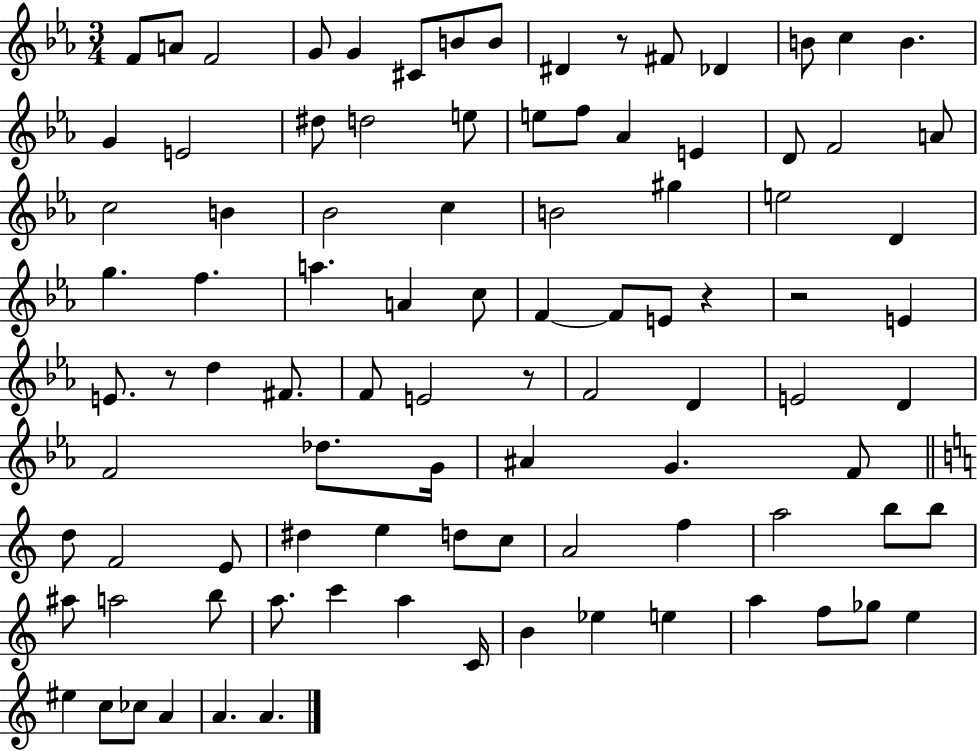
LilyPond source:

{
  \clef treble
  \numericTimeSignature
  \time 3/4
  \key ees \major
  f'8 a'8 f'2 | g'8 g'4 cis'8 b'8 b'8 | dis'4 r8 fis'8 des'4 | b'8 c''4 b'4. | \break g'4 e'2 | dis''8 d''2 e''8 | e''8 f''8 aes'4 e'4 | d'8 f'2 a'8 | \break c''2 b'4 | bes'2 c''4 | b'2 gis''4 | e''2 d'4 | \break g''4. f''4. | a''4. a'4 c''8 | f'4~ f'8 e'8 r4 | r2 e'4 | \break e'8. r8 d''4 fis'8. | f'8 e'2 r8 | f'2 d'4 | e'2 d'4 | \break f'2 des''8. g'16 | ais'4 g'4. f'8 | \bar "||" \break \key a \minor d''8 f'2 e'8 | dis''4 e''4 d''8 c''8 | a'2 f''4 | a''2 b''8 b''8 | \break ais''8 a''2 b''8 | a''8. c'''4 a''4 c'16 | b'4 ees''4 e''4 | a''4 f''8 ges''8 e''4 | \break eis''4 c''8 ces''8 a'4 | a'4. a'4. | \bar "|."
}